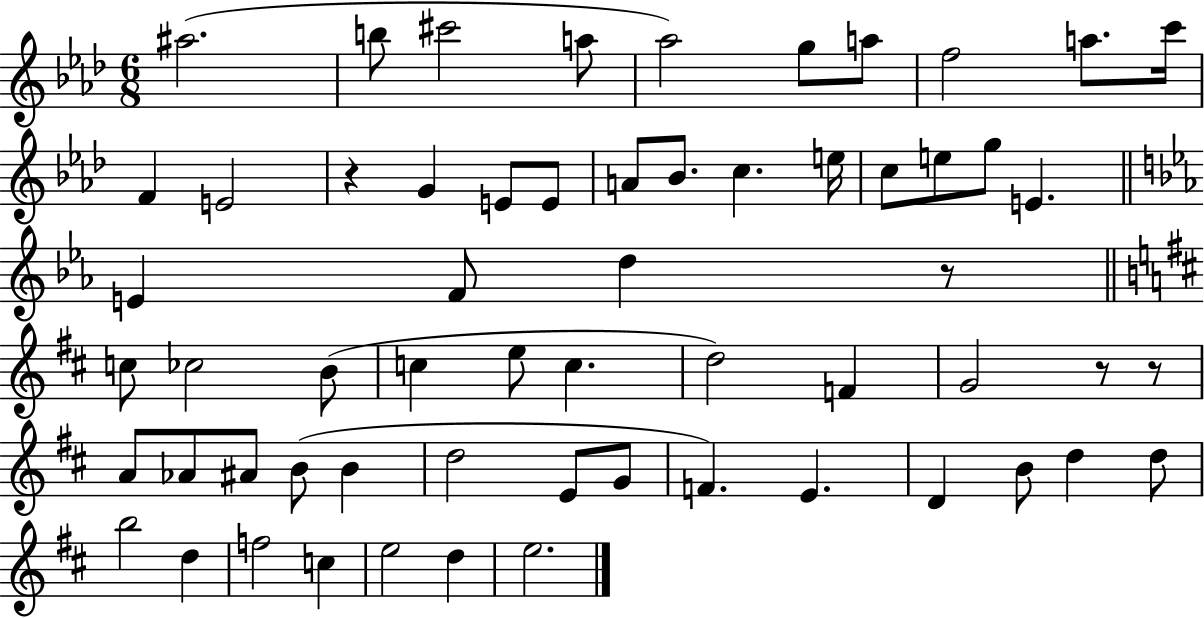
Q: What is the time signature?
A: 6/8